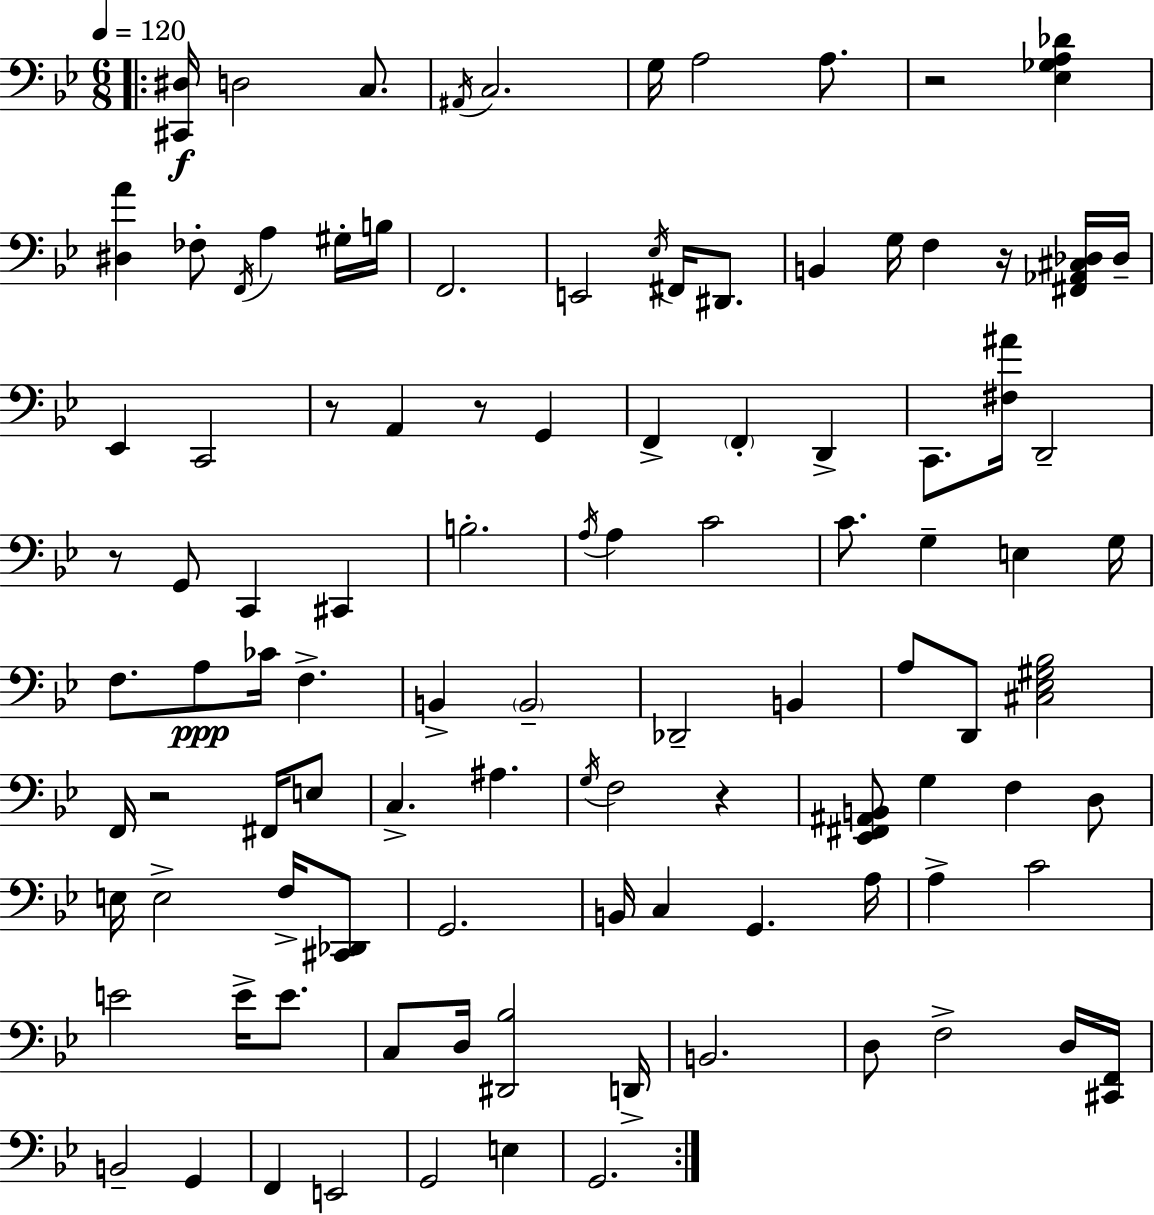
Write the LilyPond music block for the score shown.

{
  \clef bass
  \numericTimeSignature
  \time 6/8
  \key g \minor
  \tempo 4 = 120
  \repeat volta 2 { \bar ".|:" <cis, dis>16\f d2 c8. | \acciaccatura { ais,16 } c2. | g16 a2 a8. | r2 <ees ges a des'>4 | \break <dis a'>4 fes8-. \acciaccatura { f,16 } a4 gis16-. b16 | f,2. | e,2 \acciaccatura { ees16 } fis,16 dis,8. | b,4 g16 f4 r16 <fis, aes, cis des>16 des16-- | \break ees,4 c,2 | r8 a,4 r8 g,4 | f,4-> \parenthesize f,4-. d,4-> | c,8. <fis ais'>16 d,2-- | \break r8 g,8 c,4 cis,4 | b2.-. | \acciaccatura { a16 } a4 c'2 | c'8. g4-- e4 g16 | \break f8. a8\ppp ces'16 f4.-> | b,4-> \parenthesize b,2-- | des,2-- b,4 | a8 d,8 <cis ees gis bes>2 | \break f,16 r2 fis,16 e8 | c4.-> ais4. | \acciaccatura { g16 } f2 r4 | <ees, fis, ais, b,>8 g4 f4 d8 | \break e16 e2-> f16-> <cis, des,>8 | g,2. | b,16 c4 g,4. a16 | a4-> c'2 | \break e'2 e'16-> e'8. | c8 d16 <dis, bes>2 d,16-> | b,2. | d8 f2-> d16 <cis, f,>16 | \break b,2-- g,4 | f,4 e,2 | g,2 e4 | g,2. | \break }
}